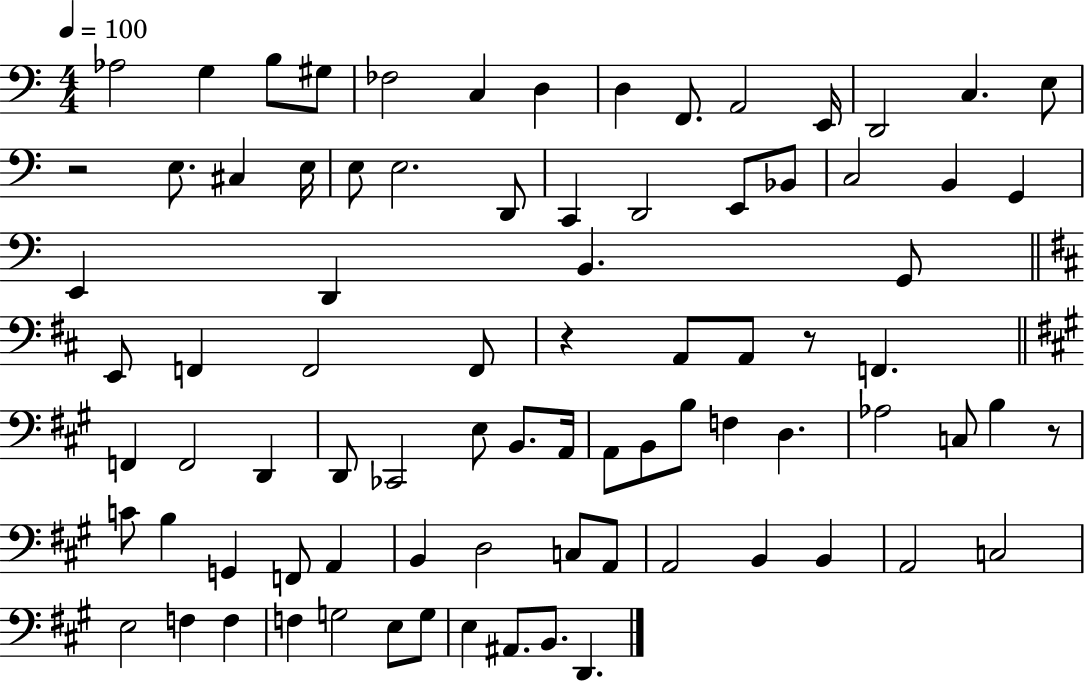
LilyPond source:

{
  \clef bass
  \numericTimeSignature
  \time 4/4
  \key c \major
  \tempo 4 = 100
  aes2 g4 b8 gis8 | fes2 c4 d4 | d4 f,8. a,2 e,16 | d,2 c4. e8 | \break r2 e8. cis4 e16 | e8 e2. d,8 | c,4 d,2 e,8 bes,8 | c2 b,4 g,4 | \break e,4 d,4 b,4. g,8 | \bar "||" \break \key d \major e,8 f,4 f,2 f,8 | r4 a,8 a,8 r8 f,4. | \bar "||" \break \key a \major f,4 f,2 d,4 | d,8 ces,2 e8 b,8. a,16 | a,8 b,8 b8 f4 d4. | aes2 c8 b4 r8 | \break c'8 b4 g,4 f,8 a,4 | b,4 d2 c8 a,8 | a,2 b,4 b,4 | a,2 c2 | \break e2 f4 f4 | f4 g2 e8 g8 | e4 ais,8. b,8. d,4. | \bar "|."
}